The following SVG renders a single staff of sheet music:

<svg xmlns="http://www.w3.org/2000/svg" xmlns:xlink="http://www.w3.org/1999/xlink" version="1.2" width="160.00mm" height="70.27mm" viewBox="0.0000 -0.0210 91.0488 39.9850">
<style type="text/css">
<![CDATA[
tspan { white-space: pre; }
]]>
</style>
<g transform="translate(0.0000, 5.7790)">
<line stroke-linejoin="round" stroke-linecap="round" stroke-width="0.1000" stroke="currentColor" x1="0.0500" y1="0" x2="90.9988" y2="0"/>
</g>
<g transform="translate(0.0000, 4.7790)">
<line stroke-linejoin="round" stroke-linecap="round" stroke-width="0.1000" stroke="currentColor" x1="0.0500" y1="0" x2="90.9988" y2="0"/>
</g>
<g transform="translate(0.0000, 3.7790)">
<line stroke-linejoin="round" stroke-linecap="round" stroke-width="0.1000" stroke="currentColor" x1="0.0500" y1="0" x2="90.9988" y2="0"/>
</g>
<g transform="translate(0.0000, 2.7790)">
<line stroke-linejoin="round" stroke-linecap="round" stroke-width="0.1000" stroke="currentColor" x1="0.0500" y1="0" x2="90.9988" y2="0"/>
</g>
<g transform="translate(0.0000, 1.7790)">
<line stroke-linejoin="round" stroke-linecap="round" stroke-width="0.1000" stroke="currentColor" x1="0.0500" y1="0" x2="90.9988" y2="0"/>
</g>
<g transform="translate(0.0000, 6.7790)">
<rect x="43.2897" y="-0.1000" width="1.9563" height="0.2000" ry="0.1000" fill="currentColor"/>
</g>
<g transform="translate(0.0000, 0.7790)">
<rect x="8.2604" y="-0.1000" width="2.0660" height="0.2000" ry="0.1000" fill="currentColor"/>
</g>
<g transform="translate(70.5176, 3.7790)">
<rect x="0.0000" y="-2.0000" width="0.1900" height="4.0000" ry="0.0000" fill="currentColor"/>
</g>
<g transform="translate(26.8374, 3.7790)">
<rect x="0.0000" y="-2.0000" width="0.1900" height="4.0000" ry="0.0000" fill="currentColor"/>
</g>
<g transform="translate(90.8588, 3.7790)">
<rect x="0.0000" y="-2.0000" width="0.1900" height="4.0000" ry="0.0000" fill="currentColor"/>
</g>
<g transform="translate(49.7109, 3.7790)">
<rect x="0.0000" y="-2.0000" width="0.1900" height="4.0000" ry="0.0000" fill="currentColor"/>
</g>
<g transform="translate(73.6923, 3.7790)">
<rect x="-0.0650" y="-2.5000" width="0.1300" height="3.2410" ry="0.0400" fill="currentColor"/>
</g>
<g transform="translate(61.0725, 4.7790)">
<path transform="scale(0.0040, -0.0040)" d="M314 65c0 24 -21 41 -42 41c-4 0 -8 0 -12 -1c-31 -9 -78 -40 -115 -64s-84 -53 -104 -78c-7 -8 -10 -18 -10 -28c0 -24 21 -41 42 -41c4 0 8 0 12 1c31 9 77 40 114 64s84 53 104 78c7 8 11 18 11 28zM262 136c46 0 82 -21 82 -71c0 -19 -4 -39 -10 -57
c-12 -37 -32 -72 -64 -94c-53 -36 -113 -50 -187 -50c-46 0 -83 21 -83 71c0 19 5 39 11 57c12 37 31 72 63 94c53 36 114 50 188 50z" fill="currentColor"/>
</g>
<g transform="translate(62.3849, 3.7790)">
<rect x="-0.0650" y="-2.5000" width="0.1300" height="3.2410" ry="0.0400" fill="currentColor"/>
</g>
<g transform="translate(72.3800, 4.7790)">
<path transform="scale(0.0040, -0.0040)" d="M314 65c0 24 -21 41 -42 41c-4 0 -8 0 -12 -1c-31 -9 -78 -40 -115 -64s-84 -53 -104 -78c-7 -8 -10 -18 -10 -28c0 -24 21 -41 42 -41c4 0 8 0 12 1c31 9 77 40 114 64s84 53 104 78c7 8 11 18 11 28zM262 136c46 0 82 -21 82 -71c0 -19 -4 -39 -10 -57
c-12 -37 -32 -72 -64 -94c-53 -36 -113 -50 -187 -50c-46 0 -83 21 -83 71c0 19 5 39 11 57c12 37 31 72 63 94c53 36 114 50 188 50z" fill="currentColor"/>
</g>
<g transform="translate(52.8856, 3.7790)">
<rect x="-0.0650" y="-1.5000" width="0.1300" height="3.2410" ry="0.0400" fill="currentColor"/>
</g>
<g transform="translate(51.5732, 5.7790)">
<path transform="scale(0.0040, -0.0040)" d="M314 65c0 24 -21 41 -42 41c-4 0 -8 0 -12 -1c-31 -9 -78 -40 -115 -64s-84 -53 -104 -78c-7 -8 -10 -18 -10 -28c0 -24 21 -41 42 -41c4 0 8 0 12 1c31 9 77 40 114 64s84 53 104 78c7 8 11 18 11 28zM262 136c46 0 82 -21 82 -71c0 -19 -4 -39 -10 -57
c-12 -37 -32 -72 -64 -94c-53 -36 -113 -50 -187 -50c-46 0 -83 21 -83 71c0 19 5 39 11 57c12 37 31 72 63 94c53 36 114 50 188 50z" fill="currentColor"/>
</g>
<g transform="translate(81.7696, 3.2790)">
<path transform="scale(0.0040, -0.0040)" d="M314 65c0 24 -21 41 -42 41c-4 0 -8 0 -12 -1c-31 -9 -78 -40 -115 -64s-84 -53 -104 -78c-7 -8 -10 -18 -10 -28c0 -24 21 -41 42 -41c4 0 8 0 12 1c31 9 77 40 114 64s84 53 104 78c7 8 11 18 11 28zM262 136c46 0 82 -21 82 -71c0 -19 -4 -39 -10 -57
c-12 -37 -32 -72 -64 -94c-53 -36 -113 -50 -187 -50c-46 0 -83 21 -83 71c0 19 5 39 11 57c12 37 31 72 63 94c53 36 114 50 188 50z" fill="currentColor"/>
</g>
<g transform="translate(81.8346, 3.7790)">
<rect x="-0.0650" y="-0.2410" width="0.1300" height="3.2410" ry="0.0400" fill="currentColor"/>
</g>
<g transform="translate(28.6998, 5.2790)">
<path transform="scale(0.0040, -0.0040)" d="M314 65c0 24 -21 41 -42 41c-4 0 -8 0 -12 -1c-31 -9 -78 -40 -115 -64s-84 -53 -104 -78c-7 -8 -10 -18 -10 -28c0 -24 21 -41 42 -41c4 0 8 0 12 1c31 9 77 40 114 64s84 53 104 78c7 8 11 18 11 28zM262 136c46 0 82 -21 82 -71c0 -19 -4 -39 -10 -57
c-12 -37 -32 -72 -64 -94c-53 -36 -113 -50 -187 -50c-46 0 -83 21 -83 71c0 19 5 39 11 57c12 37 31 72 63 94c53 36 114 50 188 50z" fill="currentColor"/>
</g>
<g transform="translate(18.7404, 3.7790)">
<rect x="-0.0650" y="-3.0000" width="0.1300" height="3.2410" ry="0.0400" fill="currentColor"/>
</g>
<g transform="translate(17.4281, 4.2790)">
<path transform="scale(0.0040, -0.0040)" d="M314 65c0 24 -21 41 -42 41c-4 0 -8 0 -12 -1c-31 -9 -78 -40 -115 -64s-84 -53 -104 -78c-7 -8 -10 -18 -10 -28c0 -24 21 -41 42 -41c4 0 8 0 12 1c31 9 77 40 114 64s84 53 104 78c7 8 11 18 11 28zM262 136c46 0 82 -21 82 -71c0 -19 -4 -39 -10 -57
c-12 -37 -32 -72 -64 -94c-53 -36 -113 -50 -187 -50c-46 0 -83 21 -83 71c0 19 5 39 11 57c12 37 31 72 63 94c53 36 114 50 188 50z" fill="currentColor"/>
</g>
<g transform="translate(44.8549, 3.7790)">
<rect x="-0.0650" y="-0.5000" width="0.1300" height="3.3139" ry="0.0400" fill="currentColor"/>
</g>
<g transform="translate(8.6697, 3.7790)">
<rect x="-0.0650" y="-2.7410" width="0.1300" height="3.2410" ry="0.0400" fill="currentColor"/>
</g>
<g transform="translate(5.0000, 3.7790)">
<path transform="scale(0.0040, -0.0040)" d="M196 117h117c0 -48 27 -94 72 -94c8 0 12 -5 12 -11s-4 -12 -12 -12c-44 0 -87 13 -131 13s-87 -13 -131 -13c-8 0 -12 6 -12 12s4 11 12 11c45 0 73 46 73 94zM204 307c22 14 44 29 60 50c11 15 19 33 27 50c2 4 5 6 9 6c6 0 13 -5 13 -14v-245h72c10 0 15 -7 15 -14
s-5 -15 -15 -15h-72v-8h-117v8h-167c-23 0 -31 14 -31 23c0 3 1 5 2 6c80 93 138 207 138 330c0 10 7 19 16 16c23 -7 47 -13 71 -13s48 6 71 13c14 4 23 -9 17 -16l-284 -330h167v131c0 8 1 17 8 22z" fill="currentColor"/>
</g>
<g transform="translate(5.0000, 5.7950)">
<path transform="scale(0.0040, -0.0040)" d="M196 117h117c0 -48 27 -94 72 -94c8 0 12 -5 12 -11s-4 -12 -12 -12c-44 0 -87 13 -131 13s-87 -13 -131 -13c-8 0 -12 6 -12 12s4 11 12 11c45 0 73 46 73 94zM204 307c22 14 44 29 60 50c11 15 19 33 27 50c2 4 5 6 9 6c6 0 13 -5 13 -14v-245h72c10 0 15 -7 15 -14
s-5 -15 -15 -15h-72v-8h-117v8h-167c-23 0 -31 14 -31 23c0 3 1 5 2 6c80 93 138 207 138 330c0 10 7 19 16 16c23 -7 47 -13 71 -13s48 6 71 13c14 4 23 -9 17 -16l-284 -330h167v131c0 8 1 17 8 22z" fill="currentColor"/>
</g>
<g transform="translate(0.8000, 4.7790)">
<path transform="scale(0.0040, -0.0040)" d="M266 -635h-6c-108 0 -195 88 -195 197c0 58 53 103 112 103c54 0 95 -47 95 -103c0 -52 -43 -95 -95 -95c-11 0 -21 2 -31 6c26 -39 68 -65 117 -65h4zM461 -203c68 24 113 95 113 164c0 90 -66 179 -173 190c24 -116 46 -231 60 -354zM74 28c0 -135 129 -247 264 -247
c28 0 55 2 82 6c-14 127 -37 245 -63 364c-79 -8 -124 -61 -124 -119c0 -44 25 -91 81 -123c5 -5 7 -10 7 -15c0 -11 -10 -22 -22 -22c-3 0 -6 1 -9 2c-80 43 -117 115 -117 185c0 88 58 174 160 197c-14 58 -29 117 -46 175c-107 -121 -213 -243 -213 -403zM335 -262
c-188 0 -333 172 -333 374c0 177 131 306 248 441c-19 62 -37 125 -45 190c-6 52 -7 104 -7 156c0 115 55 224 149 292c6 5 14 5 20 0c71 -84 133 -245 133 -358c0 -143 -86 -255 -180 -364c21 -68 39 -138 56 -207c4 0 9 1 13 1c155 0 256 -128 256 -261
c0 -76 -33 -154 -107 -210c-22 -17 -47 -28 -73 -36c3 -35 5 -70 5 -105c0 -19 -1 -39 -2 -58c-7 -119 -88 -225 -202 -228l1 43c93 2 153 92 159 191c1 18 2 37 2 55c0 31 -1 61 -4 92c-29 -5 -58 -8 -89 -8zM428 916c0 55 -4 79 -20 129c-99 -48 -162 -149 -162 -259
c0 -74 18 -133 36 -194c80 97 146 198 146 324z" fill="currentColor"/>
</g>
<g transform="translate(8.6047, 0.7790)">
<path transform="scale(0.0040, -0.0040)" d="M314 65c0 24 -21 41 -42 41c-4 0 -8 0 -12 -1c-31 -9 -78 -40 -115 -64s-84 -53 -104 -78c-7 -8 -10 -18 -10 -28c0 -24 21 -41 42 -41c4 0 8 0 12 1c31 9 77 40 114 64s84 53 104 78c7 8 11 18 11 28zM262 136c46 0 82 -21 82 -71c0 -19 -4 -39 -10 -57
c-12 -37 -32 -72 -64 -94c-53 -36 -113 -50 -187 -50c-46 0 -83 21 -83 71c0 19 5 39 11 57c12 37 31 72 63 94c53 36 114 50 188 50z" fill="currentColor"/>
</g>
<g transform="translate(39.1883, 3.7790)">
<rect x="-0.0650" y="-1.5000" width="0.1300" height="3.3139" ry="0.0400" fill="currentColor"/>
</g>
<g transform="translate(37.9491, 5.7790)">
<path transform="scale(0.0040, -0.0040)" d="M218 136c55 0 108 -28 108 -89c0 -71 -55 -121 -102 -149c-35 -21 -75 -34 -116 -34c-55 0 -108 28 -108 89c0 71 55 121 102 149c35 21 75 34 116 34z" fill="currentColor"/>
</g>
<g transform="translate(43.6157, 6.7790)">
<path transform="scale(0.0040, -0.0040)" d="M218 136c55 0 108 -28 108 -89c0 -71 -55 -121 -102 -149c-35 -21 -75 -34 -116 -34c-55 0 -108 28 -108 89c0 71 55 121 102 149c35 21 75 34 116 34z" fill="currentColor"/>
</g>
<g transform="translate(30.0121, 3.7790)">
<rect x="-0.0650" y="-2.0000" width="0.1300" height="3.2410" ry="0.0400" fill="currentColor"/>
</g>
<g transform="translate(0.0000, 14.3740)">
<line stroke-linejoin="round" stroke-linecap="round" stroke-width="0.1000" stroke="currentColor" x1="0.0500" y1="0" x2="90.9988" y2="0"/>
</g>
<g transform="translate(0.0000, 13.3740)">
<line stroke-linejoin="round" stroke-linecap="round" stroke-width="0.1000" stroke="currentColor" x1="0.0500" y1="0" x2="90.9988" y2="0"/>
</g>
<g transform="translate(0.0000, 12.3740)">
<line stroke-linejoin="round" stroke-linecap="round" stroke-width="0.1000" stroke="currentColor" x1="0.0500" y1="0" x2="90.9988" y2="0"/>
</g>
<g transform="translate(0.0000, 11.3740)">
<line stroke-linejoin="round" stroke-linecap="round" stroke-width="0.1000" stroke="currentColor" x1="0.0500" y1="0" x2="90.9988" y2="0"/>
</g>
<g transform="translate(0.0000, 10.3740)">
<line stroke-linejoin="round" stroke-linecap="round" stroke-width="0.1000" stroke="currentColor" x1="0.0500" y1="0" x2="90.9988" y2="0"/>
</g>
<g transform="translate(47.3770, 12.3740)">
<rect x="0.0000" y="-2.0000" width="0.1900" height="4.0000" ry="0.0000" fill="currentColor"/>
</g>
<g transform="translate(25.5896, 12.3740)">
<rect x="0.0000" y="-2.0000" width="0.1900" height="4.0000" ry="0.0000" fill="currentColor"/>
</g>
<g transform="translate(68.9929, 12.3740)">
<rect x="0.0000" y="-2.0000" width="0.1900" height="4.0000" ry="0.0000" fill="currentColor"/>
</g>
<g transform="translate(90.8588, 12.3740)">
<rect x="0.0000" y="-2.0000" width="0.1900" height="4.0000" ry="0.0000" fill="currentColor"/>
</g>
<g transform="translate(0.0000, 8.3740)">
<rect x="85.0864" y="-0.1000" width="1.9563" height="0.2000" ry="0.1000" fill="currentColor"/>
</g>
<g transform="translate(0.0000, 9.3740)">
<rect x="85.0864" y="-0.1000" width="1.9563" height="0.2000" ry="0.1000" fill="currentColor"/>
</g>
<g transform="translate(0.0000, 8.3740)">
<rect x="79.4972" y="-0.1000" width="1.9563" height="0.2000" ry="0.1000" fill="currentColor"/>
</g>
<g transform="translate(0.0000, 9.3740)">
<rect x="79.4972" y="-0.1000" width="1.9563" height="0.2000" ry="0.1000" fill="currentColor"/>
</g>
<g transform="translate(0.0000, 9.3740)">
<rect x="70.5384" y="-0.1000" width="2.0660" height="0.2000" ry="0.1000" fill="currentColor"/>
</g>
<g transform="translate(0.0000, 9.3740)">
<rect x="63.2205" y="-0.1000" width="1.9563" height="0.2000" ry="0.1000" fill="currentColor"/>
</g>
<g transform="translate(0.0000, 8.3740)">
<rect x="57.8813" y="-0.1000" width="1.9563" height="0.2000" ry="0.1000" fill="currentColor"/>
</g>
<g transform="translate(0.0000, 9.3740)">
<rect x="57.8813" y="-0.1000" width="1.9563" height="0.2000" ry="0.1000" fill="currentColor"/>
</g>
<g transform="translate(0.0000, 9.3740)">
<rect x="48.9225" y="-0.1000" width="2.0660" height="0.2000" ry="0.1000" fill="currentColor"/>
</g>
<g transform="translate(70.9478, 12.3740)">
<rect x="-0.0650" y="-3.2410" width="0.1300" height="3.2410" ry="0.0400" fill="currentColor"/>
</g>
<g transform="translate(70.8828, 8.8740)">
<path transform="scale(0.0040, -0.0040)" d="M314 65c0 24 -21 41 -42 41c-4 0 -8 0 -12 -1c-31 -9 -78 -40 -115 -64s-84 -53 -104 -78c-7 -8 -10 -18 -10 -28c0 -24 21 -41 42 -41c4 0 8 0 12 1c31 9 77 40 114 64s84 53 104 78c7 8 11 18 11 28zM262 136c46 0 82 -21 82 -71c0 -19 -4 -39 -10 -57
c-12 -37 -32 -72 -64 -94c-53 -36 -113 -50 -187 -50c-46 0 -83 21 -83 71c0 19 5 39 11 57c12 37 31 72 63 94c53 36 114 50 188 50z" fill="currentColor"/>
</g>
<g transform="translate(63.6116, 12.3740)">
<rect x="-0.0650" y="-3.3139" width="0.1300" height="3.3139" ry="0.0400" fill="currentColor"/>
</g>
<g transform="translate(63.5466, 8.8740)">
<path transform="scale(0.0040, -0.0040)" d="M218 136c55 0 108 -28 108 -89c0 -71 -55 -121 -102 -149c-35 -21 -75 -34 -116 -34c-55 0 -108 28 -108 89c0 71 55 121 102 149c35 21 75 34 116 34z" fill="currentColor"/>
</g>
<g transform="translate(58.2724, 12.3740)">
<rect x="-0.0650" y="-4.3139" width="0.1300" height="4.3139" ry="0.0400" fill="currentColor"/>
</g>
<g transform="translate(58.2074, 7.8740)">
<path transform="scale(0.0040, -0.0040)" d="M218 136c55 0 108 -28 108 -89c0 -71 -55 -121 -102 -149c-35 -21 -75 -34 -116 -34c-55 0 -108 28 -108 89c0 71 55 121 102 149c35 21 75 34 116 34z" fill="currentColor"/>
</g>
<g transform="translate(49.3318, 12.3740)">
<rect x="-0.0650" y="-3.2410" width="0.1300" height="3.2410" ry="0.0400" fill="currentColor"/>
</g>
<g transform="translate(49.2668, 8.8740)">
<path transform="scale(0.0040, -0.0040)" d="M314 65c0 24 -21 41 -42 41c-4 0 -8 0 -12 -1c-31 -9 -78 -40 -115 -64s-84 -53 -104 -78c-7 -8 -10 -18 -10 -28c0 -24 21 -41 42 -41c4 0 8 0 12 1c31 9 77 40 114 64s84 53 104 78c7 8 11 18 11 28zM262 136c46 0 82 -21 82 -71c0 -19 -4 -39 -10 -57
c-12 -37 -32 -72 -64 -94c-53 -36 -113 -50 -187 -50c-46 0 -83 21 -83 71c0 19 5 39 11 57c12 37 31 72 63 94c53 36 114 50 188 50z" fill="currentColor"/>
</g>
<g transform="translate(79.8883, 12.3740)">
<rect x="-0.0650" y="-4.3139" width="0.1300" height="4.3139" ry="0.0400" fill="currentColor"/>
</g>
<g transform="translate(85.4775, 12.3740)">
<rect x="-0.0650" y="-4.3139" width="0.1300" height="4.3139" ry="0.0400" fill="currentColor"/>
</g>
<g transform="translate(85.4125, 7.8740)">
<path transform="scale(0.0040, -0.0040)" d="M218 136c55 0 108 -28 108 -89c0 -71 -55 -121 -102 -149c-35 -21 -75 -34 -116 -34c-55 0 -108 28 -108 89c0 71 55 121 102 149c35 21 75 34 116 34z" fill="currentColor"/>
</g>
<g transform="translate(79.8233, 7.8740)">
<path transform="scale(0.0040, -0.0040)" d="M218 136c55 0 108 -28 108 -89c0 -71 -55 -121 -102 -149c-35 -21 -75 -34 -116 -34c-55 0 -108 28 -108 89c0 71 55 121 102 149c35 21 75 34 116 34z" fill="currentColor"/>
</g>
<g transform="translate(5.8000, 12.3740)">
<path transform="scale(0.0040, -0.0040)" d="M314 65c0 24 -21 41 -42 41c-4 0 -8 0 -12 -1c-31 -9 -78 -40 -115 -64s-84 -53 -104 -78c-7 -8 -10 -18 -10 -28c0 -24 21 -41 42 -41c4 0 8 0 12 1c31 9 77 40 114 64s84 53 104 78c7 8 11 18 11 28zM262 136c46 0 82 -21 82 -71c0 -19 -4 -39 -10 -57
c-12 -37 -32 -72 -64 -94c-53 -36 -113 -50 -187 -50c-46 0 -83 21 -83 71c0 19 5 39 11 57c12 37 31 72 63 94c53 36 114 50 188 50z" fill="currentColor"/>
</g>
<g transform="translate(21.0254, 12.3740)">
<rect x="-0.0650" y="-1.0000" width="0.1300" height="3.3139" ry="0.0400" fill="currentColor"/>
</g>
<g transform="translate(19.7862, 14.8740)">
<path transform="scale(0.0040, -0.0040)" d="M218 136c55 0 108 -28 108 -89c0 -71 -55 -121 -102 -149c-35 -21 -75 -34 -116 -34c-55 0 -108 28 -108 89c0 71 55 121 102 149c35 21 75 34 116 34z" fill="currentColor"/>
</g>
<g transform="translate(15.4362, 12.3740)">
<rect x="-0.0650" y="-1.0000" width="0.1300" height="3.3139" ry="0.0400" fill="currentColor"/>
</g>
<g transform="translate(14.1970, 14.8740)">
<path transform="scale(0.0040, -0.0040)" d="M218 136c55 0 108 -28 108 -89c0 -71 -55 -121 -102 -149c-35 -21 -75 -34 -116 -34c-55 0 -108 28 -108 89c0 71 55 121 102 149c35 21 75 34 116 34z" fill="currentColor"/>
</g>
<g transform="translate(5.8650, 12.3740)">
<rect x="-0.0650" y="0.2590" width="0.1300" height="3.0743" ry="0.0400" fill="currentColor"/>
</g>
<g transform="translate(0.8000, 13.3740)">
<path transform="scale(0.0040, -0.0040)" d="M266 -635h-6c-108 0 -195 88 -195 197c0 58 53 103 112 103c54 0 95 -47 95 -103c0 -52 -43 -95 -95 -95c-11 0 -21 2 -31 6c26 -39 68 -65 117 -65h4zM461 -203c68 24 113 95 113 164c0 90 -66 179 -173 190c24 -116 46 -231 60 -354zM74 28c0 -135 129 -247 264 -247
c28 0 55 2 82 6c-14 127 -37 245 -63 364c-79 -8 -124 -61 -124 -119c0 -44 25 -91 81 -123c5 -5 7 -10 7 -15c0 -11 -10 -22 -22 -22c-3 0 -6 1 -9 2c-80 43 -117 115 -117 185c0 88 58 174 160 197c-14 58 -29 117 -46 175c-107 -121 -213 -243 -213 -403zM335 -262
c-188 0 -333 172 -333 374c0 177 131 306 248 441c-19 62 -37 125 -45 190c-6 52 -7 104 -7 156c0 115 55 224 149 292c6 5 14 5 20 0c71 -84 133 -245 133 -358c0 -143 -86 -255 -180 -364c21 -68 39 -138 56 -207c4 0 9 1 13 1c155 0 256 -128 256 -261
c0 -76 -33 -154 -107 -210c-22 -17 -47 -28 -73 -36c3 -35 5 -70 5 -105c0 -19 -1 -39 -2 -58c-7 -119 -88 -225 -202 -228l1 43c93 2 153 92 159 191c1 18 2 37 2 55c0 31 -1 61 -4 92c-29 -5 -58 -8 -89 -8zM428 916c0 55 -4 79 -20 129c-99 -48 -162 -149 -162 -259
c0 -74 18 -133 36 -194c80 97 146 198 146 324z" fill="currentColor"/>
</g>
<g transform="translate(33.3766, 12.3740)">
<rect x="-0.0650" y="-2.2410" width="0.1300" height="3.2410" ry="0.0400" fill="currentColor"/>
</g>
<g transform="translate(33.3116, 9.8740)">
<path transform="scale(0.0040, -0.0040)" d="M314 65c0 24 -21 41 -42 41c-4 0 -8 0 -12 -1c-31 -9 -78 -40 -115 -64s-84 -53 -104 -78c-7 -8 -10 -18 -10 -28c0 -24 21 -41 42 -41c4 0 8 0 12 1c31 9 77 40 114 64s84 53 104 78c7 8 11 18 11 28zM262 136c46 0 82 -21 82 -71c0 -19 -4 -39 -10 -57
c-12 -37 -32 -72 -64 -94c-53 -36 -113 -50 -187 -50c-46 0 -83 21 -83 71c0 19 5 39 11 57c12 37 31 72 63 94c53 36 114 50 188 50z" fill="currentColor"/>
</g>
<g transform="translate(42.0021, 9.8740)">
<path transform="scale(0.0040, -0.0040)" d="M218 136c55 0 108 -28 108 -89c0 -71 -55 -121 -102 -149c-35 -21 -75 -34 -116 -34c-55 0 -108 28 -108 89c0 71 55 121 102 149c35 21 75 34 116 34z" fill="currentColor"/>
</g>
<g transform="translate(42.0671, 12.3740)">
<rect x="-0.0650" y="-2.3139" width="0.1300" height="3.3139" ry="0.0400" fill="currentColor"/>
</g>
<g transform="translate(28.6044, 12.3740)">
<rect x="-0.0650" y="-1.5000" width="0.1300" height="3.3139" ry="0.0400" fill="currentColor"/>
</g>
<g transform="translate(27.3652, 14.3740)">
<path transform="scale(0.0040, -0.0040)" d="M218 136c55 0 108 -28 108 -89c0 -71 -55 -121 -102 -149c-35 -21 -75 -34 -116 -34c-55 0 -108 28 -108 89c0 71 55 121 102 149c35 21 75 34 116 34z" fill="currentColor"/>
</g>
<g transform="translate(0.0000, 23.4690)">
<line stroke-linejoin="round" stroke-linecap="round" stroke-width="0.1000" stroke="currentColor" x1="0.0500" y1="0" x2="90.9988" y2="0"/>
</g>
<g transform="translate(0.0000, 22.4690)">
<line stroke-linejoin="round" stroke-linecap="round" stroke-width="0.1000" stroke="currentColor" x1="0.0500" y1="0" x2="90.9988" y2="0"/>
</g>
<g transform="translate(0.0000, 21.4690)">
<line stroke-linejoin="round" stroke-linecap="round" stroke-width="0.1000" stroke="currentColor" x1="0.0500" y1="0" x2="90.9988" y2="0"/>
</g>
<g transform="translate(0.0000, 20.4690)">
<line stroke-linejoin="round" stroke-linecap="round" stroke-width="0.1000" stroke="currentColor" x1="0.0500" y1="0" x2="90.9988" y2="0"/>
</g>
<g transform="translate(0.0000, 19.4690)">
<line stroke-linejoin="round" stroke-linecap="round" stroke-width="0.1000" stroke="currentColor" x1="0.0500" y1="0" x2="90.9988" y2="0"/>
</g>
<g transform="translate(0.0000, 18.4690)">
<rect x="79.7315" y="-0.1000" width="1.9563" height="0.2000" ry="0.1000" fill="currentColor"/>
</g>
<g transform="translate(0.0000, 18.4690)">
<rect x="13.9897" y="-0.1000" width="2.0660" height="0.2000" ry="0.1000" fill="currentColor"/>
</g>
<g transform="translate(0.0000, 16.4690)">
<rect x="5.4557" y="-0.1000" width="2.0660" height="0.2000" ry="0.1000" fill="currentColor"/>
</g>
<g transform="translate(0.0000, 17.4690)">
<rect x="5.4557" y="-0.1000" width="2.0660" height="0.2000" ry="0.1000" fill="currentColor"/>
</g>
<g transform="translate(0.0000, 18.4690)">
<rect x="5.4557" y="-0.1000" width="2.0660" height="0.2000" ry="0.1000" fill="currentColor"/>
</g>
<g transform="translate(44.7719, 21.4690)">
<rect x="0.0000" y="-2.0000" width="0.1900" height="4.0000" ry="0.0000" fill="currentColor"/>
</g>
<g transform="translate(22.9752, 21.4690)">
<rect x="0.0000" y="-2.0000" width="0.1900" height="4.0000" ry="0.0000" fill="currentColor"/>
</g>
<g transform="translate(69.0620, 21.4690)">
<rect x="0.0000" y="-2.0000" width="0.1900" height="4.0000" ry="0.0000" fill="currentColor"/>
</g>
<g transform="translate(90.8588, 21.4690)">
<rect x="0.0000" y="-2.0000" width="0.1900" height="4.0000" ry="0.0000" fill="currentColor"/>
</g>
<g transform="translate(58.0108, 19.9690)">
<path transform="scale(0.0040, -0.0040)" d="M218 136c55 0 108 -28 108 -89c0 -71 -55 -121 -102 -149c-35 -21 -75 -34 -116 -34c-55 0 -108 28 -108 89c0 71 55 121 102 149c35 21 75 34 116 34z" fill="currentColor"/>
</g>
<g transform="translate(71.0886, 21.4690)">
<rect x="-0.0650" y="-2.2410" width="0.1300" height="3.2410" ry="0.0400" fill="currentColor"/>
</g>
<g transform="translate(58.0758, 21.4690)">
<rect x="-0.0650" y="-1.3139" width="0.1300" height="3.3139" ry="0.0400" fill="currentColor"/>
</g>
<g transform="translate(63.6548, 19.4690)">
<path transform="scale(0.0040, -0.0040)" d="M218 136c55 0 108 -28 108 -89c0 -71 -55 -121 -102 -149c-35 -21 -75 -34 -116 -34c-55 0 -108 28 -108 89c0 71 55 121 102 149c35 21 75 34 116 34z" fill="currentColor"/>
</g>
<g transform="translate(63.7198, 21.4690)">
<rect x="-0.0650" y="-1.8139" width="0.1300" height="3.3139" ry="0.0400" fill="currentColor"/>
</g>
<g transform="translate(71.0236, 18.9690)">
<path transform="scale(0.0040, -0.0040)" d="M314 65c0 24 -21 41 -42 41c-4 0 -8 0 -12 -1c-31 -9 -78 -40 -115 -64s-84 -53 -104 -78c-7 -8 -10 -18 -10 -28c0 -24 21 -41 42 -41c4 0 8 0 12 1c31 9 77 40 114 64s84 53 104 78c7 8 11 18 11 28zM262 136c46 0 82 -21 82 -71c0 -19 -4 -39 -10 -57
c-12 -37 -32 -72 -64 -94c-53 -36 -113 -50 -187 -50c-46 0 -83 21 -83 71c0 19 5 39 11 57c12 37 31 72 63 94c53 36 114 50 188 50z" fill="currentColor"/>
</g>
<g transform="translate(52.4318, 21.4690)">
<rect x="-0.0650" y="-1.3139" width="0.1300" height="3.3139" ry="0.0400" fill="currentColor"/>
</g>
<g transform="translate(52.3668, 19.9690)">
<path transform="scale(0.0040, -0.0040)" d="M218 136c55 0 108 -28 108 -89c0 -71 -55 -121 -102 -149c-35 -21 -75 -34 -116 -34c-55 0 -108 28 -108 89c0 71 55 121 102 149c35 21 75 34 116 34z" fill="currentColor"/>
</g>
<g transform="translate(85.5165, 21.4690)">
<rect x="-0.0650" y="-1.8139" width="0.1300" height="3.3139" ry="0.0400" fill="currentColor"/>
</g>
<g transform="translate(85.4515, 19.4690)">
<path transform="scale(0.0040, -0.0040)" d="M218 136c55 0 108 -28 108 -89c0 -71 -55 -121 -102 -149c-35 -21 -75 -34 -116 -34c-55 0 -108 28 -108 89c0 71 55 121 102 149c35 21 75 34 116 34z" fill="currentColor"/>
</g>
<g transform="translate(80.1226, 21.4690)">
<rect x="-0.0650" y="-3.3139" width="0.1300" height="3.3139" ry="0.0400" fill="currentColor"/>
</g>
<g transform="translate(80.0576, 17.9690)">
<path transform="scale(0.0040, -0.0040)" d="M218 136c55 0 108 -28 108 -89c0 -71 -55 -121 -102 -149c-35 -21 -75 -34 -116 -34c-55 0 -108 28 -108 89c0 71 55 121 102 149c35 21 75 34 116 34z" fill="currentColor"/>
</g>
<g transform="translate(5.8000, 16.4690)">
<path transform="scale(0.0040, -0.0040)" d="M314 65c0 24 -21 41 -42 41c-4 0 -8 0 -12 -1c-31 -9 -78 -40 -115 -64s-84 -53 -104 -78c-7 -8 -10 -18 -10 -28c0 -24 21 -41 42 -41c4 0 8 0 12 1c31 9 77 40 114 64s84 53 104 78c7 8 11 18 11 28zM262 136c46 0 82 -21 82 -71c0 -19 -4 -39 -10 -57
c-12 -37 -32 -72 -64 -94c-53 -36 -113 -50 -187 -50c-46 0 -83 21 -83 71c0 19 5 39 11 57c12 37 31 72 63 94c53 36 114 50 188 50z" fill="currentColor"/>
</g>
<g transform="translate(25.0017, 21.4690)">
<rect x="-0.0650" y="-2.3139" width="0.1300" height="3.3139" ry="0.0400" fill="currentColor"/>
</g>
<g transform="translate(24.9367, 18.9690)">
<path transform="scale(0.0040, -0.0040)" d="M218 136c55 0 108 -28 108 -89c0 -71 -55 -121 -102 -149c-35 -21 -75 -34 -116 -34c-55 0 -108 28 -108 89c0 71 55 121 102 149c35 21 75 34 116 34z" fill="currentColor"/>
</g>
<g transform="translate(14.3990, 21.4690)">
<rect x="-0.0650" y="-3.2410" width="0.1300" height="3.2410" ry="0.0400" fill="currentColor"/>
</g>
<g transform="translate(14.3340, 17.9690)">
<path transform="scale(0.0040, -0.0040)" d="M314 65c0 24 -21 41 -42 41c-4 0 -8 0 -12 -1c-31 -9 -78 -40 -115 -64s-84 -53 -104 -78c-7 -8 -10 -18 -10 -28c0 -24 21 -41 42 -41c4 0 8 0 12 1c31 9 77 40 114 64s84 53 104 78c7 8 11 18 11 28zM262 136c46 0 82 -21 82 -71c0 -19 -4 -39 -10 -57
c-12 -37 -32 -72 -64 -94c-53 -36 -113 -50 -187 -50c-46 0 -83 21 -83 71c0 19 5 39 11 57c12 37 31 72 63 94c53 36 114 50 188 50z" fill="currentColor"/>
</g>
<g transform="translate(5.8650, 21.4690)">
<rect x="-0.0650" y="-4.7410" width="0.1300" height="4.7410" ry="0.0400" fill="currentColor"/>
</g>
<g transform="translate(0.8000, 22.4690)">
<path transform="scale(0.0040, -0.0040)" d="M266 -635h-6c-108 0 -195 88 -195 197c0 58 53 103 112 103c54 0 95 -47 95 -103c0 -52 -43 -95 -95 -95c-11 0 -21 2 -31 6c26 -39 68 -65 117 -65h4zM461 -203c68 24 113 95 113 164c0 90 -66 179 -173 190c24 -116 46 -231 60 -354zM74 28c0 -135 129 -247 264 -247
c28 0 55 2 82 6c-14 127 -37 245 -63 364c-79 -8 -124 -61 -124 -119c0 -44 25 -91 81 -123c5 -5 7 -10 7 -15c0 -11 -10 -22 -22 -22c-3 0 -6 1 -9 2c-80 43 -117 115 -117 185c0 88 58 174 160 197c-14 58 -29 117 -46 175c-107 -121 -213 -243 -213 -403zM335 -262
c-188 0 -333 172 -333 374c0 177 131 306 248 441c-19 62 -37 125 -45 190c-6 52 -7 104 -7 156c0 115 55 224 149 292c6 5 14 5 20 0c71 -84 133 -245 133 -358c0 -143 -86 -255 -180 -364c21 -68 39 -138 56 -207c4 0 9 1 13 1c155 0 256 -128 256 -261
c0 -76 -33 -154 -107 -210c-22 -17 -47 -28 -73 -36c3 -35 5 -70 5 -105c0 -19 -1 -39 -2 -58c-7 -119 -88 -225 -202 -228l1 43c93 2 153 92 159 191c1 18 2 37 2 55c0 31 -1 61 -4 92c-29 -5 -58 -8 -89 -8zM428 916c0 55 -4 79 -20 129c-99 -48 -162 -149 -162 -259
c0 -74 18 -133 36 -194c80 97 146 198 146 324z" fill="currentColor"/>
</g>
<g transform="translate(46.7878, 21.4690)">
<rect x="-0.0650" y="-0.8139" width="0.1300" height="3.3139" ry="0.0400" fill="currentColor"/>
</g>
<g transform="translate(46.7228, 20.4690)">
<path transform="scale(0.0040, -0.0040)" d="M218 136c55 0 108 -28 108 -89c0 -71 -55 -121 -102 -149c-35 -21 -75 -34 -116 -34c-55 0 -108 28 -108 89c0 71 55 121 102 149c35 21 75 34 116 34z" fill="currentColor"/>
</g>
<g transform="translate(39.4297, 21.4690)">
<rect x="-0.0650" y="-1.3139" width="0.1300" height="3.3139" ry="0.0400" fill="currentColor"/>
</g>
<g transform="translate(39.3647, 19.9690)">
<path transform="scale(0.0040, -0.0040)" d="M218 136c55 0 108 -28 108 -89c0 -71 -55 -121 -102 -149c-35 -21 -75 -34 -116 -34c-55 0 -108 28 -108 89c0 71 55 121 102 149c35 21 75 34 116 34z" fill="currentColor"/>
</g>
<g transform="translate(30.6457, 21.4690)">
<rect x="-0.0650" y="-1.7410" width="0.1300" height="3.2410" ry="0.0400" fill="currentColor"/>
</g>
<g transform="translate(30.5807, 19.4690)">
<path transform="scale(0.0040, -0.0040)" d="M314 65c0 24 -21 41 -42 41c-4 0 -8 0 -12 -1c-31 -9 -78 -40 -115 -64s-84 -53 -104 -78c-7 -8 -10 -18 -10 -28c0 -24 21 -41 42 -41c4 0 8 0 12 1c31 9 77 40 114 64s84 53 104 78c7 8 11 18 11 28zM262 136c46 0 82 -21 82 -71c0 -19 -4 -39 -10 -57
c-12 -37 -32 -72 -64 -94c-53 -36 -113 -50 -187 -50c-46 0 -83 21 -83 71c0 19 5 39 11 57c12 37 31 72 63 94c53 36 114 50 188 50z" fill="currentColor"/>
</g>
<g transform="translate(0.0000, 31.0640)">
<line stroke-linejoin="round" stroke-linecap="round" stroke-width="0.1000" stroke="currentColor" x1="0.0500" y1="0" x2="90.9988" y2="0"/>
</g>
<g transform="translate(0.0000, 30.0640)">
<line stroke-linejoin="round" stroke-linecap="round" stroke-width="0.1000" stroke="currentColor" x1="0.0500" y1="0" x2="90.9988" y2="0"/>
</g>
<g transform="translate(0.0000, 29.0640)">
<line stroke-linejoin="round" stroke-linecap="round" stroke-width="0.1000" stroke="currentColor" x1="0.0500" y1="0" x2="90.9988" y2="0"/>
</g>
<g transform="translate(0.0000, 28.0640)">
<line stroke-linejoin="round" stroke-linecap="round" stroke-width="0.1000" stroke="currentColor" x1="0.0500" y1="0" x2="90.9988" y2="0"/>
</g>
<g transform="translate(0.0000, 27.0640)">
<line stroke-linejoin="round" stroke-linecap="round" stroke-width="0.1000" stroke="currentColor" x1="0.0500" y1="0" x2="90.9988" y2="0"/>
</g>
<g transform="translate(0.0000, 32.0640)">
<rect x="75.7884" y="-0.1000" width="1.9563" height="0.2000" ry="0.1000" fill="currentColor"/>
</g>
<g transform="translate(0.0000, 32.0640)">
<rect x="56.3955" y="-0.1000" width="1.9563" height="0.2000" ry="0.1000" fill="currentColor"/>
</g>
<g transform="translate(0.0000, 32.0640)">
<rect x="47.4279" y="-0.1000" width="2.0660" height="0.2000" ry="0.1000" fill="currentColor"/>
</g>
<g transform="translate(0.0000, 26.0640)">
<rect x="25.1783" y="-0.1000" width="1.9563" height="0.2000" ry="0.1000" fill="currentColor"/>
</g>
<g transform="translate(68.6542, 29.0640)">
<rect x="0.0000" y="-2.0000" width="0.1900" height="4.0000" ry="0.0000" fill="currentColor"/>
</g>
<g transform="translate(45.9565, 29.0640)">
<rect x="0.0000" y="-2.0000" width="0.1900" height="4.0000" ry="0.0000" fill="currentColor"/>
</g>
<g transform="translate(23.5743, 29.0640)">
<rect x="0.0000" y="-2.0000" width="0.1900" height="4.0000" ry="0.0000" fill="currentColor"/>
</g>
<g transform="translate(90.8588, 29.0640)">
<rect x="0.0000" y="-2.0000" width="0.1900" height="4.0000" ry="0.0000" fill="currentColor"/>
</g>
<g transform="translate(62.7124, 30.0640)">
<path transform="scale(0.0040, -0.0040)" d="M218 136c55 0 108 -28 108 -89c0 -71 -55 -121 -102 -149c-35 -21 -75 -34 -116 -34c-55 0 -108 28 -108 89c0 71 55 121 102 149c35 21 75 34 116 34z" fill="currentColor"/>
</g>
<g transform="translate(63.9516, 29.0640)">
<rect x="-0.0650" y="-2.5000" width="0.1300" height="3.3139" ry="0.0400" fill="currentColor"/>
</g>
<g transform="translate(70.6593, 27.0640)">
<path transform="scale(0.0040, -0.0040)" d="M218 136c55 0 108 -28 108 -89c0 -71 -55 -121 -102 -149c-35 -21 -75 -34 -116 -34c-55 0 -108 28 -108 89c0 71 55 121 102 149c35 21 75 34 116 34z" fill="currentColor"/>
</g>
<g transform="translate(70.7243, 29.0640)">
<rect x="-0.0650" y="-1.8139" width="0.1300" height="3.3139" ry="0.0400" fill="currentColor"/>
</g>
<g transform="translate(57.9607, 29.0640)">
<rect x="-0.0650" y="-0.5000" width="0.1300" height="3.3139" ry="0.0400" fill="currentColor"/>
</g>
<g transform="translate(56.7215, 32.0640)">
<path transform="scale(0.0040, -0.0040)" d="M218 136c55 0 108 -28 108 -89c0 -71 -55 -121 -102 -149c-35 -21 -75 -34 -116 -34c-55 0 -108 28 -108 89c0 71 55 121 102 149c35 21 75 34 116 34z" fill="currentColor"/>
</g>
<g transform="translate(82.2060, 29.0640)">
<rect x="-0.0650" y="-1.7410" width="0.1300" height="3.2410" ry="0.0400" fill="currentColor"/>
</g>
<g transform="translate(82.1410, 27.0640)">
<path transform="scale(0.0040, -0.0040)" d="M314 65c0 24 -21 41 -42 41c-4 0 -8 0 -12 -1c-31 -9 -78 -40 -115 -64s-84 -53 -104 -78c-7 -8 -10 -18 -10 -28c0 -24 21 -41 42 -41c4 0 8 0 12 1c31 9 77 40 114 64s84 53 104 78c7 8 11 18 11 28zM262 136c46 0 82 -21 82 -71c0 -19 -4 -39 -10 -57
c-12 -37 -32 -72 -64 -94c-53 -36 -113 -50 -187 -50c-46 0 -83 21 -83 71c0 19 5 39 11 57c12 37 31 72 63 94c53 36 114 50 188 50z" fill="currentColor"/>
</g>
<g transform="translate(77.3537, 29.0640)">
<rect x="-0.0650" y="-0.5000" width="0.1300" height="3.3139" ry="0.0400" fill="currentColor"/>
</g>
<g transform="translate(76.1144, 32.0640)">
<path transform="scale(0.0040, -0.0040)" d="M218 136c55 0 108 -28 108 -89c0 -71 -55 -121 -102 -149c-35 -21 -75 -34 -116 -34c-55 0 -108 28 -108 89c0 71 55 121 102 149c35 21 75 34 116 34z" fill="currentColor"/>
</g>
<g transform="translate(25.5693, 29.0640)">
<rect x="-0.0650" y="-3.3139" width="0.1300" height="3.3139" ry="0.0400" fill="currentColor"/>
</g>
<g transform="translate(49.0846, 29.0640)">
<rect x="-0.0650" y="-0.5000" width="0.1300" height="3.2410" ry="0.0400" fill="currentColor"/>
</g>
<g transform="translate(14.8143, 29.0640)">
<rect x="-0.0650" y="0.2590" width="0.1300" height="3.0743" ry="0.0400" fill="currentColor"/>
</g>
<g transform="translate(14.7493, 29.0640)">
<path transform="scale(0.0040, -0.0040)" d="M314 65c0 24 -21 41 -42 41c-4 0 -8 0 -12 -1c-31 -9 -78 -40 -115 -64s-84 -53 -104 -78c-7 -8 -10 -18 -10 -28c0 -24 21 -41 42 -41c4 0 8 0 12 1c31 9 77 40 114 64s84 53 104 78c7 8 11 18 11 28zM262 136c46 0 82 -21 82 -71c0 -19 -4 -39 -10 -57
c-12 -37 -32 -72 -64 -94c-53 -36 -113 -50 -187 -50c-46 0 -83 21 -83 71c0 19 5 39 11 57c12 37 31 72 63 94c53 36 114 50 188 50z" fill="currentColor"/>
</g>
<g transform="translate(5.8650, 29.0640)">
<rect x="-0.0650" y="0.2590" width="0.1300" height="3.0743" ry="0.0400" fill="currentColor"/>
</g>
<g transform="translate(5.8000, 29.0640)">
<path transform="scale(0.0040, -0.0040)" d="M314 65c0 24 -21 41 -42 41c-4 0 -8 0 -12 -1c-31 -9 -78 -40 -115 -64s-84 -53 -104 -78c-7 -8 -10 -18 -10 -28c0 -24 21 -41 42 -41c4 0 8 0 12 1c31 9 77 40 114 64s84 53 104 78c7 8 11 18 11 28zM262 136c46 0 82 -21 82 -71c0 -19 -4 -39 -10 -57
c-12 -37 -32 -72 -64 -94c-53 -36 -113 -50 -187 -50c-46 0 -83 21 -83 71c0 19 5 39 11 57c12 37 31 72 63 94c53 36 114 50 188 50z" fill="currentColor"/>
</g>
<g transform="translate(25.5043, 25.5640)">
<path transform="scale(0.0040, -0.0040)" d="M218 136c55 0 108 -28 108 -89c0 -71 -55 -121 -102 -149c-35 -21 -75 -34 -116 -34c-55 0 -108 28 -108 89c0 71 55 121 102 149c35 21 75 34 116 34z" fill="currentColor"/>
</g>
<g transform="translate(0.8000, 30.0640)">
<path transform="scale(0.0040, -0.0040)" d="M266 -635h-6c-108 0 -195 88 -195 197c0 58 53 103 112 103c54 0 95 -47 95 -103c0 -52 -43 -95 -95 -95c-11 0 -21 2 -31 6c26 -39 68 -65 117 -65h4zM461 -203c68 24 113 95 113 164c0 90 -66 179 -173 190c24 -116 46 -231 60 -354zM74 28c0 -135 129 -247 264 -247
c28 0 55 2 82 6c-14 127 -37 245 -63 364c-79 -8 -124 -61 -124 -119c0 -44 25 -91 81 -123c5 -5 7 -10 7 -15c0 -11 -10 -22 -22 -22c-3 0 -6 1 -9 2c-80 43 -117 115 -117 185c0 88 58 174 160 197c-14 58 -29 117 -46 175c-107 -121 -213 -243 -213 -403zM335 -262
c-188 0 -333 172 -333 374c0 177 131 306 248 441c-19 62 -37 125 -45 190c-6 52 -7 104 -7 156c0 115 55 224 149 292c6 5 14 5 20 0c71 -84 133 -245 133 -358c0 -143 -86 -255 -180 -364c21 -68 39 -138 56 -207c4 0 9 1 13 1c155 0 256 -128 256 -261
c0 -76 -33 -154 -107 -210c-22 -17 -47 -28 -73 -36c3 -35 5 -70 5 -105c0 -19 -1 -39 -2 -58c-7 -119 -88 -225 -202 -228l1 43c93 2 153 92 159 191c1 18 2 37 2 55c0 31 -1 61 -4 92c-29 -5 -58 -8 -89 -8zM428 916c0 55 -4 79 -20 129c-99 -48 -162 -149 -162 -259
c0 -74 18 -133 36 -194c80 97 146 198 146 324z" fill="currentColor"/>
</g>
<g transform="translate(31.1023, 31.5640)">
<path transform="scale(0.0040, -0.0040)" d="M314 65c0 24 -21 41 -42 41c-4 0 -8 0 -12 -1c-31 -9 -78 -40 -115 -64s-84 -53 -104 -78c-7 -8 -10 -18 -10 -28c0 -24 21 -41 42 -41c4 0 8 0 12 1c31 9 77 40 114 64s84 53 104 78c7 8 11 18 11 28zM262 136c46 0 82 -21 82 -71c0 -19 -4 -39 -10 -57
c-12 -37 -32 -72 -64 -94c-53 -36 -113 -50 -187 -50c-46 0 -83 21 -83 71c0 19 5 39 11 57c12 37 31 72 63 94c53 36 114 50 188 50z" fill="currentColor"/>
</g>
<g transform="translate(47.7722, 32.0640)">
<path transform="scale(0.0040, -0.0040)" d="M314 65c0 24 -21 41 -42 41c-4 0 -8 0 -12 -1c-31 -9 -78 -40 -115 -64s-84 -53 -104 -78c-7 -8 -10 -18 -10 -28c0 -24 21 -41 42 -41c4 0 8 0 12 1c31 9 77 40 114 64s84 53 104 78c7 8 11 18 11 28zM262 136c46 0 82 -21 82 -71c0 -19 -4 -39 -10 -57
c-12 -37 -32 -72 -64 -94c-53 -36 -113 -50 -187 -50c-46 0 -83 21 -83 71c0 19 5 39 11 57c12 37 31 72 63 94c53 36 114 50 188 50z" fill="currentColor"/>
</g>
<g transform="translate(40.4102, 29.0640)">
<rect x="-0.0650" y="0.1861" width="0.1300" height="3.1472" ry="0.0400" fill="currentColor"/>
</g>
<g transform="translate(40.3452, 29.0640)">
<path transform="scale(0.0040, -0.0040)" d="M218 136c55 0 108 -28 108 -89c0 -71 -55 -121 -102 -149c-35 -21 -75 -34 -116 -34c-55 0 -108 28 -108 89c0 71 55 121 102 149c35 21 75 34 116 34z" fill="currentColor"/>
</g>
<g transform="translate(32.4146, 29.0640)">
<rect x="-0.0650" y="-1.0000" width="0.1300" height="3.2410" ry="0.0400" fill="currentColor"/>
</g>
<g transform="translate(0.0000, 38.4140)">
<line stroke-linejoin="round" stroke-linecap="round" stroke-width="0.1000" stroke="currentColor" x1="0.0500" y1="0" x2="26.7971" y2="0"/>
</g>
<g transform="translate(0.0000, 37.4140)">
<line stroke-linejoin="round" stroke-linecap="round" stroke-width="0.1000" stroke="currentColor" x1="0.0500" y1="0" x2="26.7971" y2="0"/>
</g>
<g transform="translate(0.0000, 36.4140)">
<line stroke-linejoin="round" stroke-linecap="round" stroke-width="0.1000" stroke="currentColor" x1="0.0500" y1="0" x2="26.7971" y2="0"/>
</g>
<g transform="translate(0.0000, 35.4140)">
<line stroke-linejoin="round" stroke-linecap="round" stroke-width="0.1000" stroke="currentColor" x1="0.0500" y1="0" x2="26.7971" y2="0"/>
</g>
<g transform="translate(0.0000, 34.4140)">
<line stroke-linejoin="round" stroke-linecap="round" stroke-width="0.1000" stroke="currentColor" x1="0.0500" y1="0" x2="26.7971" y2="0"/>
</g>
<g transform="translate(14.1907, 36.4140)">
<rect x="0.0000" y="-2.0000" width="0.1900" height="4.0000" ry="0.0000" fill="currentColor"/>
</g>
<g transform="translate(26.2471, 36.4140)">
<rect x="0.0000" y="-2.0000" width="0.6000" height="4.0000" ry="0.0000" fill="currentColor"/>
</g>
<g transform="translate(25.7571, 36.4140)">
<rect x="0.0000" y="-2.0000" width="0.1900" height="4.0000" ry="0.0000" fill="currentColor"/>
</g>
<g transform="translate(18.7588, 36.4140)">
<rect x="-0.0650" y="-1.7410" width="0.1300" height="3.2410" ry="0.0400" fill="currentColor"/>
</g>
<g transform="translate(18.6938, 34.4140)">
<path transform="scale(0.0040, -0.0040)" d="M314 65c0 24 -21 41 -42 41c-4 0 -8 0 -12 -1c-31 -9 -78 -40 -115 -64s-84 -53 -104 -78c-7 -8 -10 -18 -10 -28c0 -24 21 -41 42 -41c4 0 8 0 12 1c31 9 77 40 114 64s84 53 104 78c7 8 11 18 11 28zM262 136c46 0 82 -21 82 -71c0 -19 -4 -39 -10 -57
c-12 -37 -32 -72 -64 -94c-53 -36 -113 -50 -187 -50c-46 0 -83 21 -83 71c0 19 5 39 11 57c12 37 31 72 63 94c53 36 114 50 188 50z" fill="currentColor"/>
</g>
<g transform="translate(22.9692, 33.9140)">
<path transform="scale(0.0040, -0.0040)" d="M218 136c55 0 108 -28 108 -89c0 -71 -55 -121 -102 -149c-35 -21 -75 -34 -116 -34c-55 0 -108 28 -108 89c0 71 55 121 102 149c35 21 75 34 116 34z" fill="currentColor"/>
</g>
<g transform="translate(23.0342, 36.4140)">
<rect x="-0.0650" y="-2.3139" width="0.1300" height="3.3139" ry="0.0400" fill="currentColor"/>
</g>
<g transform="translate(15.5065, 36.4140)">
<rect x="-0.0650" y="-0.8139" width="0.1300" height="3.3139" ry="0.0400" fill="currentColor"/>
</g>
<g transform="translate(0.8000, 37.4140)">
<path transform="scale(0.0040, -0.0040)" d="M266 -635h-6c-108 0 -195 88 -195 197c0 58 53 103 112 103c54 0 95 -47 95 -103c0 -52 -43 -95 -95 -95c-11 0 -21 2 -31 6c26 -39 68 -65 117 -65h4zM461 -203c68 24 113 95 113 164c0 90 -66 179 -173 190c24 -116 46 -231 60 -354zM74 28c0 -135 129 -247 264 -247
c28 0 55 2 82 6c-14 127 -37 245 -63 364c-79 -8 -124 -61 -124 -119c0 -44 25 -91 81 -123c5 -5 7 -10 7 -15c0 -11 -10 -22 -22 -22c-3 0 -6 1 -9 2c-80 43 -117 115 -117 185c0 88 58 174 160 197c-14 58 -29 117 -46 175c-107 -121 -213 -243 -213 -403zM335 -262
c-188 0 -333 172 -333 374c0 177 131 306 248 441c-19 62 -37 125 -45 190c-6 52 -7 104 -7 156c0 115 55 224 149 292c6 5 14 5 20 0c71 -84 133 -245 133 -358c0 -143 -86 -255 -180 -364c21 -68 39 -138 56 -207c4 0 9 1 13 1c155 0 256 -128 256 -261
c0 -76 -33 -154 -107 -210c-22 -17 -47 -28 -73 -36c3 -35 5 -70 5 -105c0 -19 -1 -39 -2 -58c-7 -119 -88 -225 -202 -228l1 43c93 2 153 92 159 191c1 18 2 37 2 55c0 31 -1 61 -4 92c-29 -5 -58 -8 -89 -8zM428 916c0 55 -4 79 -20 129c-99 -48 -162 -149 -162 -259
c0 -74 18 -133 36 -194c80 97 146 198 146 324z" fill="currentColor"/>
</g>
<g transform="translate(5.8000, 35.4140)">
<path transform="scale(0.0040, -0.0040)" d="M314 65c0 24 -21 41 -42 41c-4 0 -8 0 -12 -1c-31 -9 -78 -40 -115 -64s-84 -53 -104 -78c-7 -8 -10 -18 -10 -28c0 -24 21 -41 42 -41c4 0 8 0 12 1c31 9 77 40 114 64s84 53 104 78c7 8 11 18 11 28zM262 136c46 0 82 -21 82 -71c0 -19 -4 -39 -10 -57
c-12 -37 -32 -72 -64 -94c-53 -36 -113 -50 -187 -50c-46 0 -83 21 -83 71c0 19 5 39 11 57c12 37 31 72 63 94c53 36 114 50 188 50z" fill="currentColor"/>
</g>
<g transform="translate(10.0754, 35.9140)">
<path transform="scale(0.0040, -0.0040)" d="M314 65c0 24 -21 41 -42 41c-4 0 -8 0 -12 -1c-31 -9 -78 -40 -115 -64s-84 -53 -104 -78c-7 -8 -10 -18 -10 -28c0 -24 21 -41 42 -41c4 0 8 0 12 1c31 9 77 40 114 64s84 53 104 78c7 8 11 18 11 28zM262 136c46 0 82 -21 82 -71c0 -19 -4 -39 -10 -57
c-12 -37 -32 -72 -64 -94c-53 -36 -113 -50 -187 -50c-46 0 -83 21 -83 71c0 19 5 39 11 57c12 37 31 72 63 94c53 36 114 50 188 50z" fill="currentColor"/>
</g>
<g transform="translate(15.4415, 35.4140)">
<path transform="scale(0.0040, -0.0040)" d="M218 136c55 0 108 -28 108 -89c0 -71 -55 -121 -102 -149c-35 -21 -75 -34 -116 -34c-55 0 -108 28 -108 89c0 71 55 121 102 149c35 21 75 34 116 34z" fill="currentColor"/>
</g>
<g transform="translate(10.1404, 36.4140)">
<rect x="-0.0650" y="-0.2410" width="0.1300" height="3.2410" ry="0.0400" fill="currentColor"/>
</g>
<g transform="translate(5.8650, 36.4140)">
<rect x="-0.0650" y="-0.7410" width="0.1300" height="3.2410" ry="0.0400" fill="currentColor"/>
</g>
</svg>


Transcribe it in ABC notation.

X:1
T:
M:4/4
L:1/8
K:C
a4 A4 | F4 E2 C2 | E4 G4 | G4 c4 |
B4 D2 D2 | E2 g4 g2 | b4 d'2 b2 | b4 d'2 d'2 |
e'4 b4 | g2 f4 e2 | d2 e2 e2 f2 | g4 b2 f2 |
B4 B4 | b2 D4 B2 | C4 C2 G2 | f2 C2 f4 |
d4 c4 | d2 f4 g2 |]